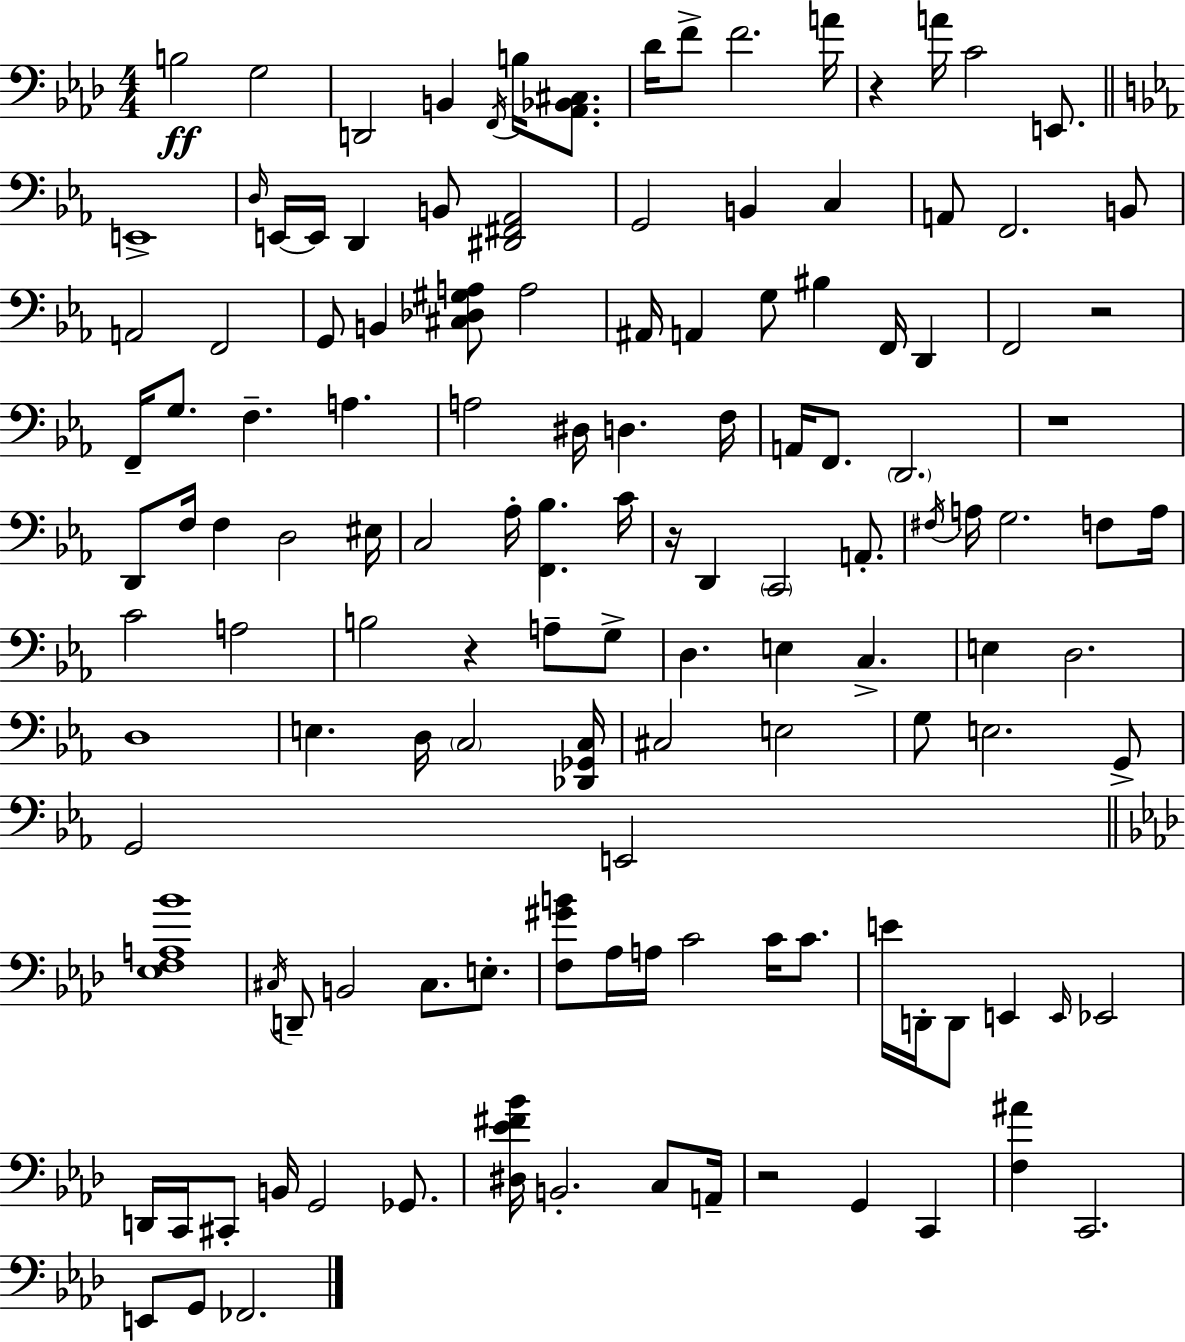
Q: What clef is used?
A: bass